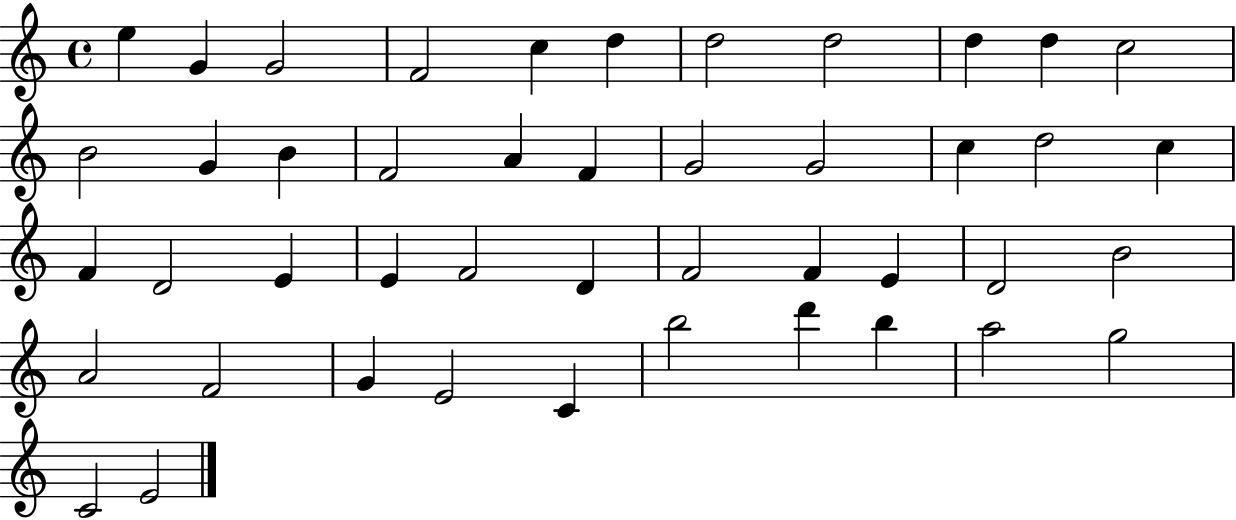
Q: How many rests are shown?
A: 0